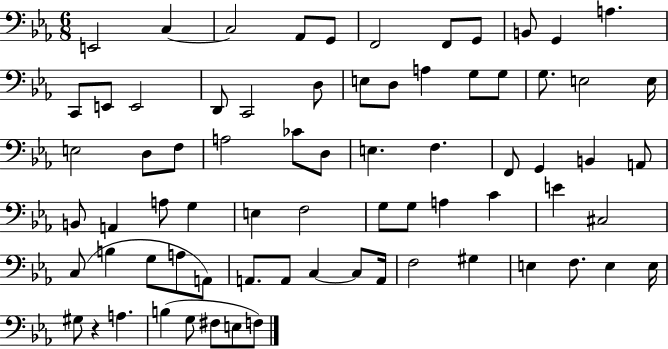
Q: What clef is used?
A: bass